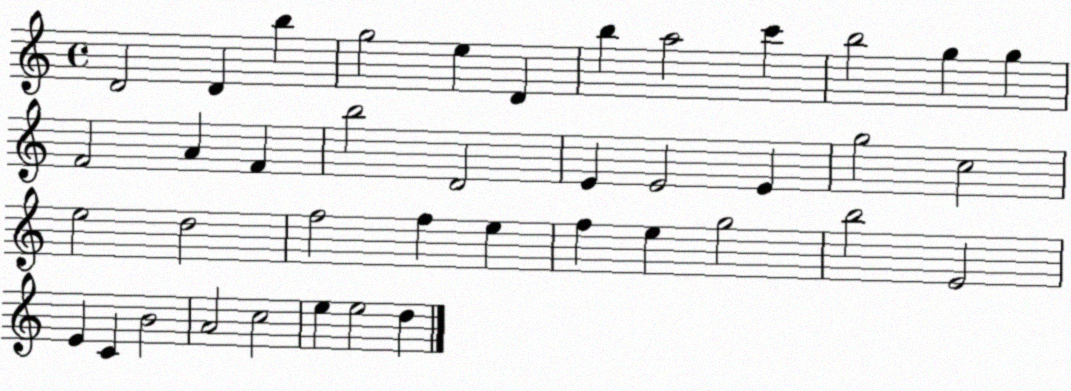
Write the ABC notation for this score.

X:1
T:
M:C
L:1/8
K:C
D4 D2 b2 | g4 e2 D2 | b2 a4 c'2 | b4 g2 g2 |
F4 A2 F2 | b4 D4 | E2 E4 E2 | g4 c4 |
e4 d4 | f4 f2 e2 | f2 e2 g4 | b4 E4 |
E2 C2 B4 | A4 c4 | e2 e4 d2 |]